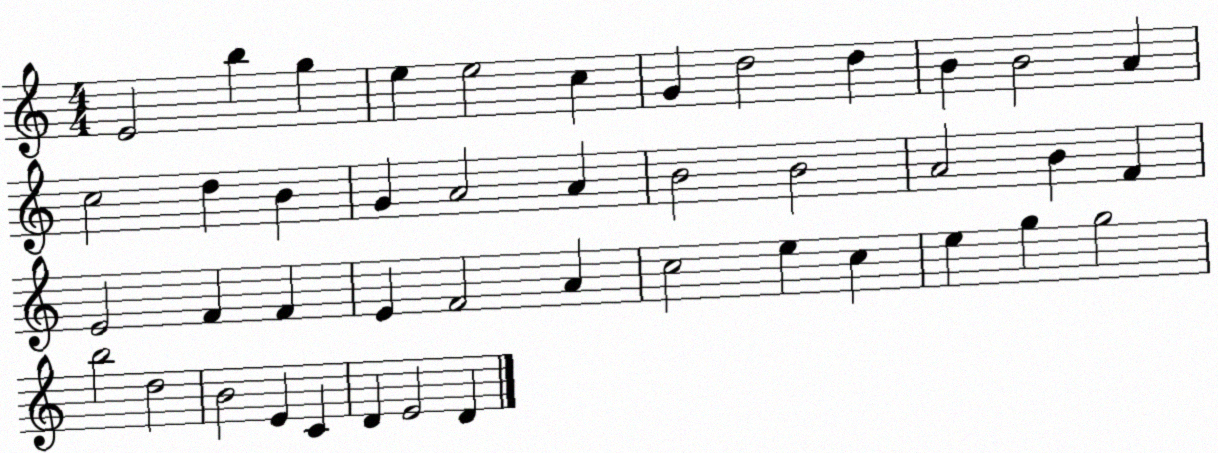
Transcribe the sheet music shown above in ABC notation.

X:1
T:
M:4/4
L:1/8
K:C
E4 b2 g2 | e2 e4 c2 | G2 d4 d2 | B2 B4 A2 |
c4 d2 B2 | G2 A4 A2 | B4 B4 | A4 B2 F2 |
E4 F2 F2 | E2 F4 A2 | c4 e2 c2 | e2 g2 g4 |
b4 d4 | B4 E2 C2 | D2 E4 D2 |]